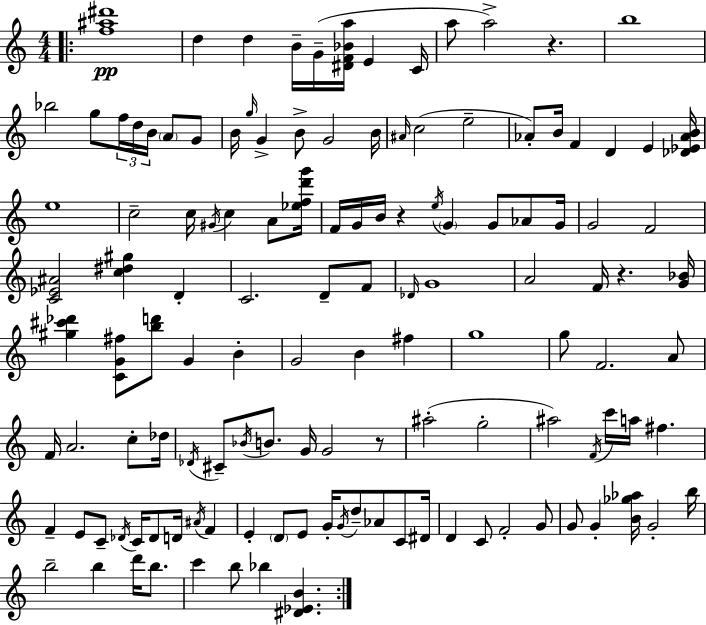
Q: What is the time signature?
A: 4/4